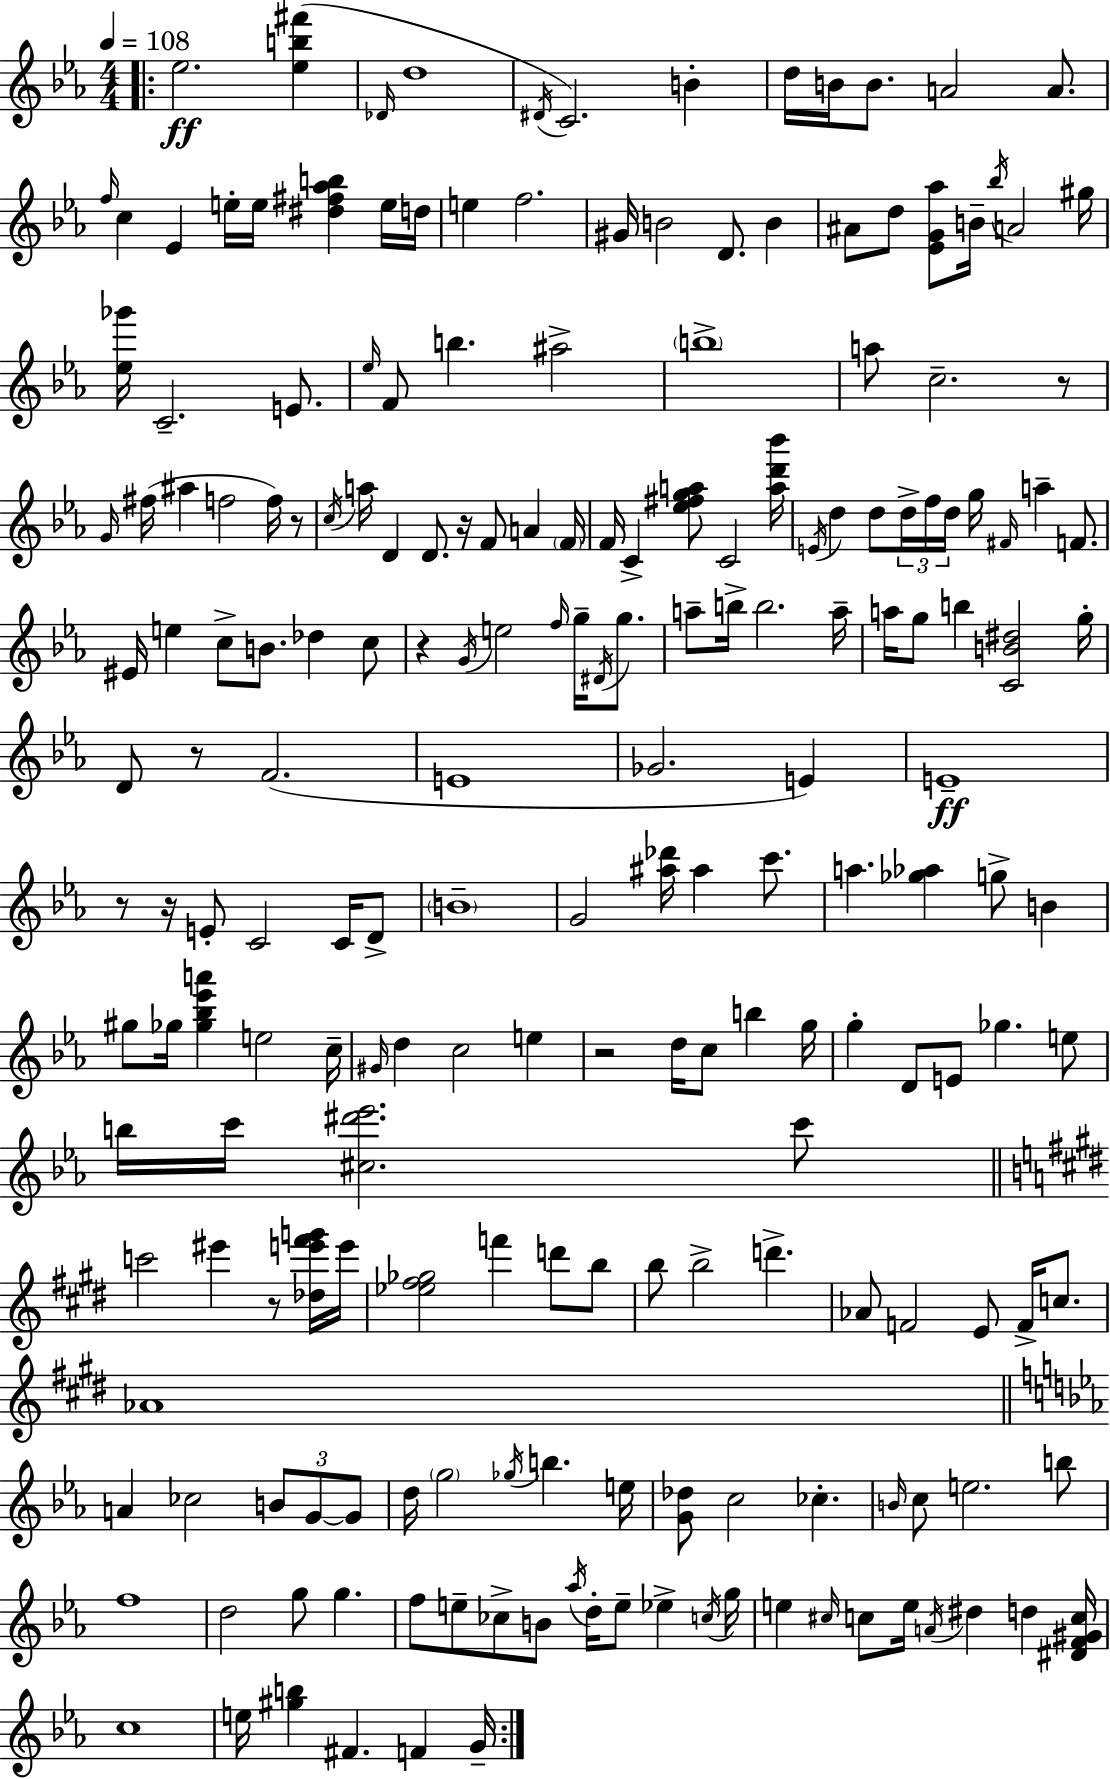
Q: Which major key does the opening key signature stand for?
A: Eb major